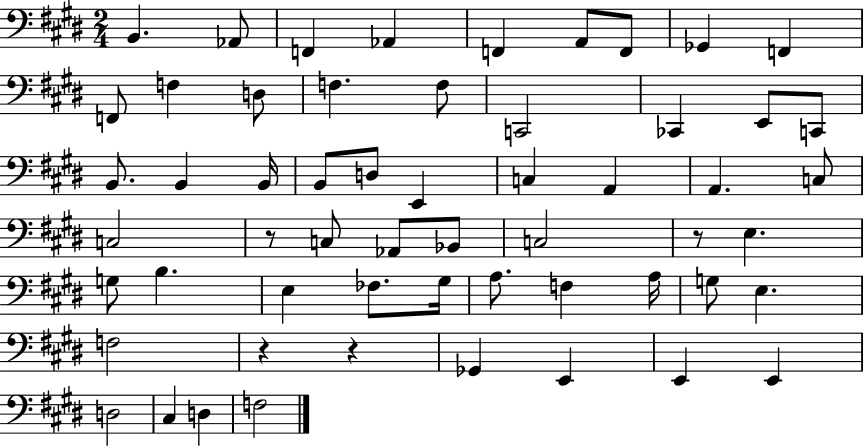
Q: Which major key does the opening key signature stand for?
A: E major